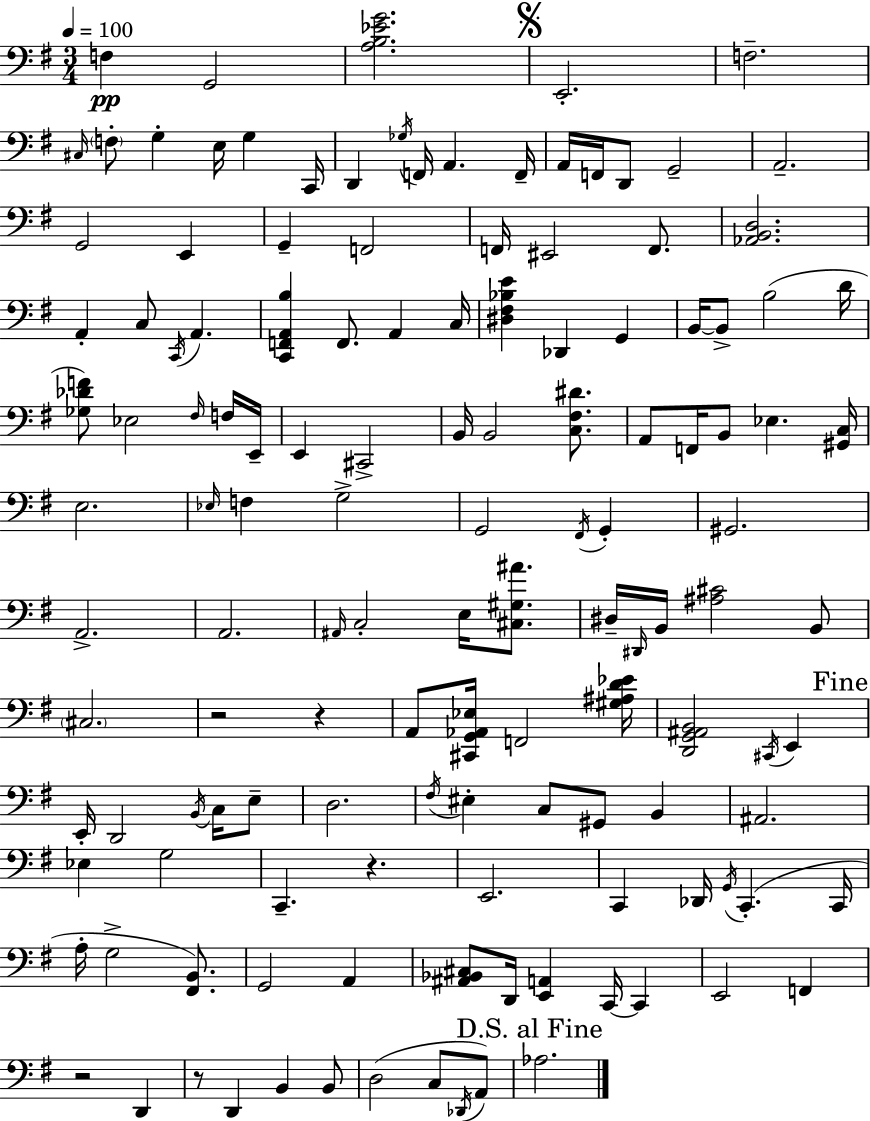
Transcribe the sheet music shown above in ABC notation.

X:1
T:
M:3/4
L:1/8
Q:1/4=100
K:G clef=bass
!pp!=F,2 G,,4 | [A,B,_EG]6 !segno!| .E,,6 | !tenuto!=F,6 |
{^C,/2} .=F, .G,2 E,/2 G,2 =C,,/2 | D,,2 {/_G,/2} =F,,/2 A,,3 !tenuto!=F,,/2 | A,,/2 =F,,/2 D,, !tenuto!G,,4 | !tenuto!A,,6 |
G,,4 E,,2 | !tenuto!G,,2 =F,,4 | =F,,/2 ^E,,4 =F,,3/2 | [_A,,B,,D,]6 |
.A,,2 C, {/C,,/2} A,,3 | [C,,=F,,A,,B,]2 =F,,3/2 A,,2 C,/2 | [^D,F,_B,E]2 _D,,2 G,,2 | B,,/2- !accent!B,, (B,4 D/2 |
[_G,_D=F]) _E,4 {^F,/2} =F,/2 !tenuto!=E,,/2 | E,,2 !accent!^C,,4 | B,,/2 B,,4 [C,F,^D]3/2 | A,, =F,,/2 B,, _E,3 [^G,,C,]/2 |
E,6 | {_E,/2} =F,2 !accent!G,4 | G,,4 {/F,,/2} .G,,2 | ^G,,6 |
!accent!A,,6 | A,,6 | {^A,,/2} .C,4 E,/2 [^C,^G,^A]3/2 | !tenuto!^D,/2 {^D,,/2} B,,/2 [^A,^C]4 B,, |
^C,6 | z4 z2 | A,, [^C,,G,,_A,,_E,]/2 =F,,4 [^G,^A,D_E]/2 | [D,,G,,^A,,B,,]4 {/^C,,/2} E,,2 "^Fine"|
.E,,/2 D,,4 {/B,,/2} C,/2 !tenuto!E, | D,6 | {/F,/2} .^E,2 C, ^G,, B,,2 | ^A,,6 |
_E,2 G,4 | !tenuto!C,,3 z3 | E,,6 | C,,2 _D,,/2 {/G,,/2} (.C,,3 C,,/2 |
.A,/2 !accent!G,4 [F,,B,,]3/2) | G,,4 A,,2 | [^A,,_B,,^C,] D,,/2 [E,,=A,,]2 =C,,/2- =C,,2 | E,,4 =F,,2 |
z4 D,,2 | z D,,2 B,,2 B,, | (D,4 C, {/_D,,/2} A,,) | _A,6 "^D.S. al Fine"|]